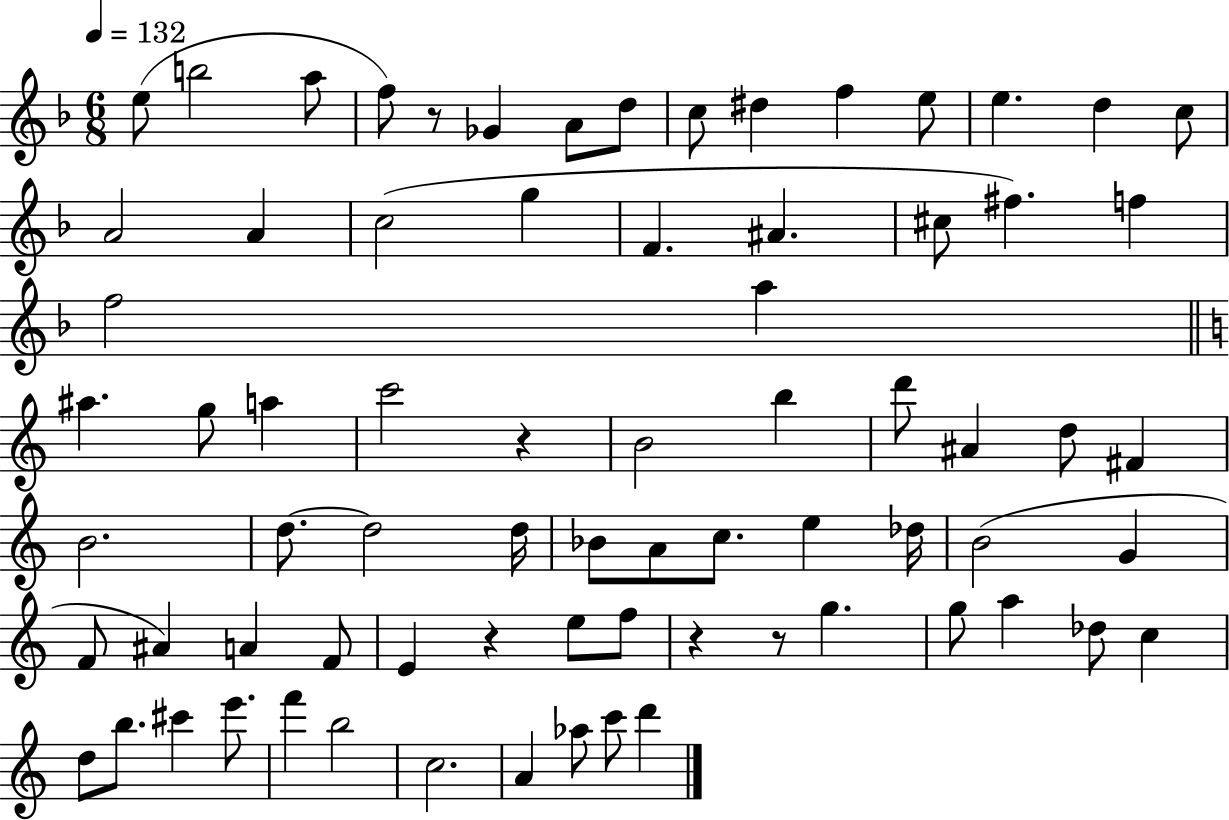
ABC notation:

X:1
T:
M:6/8
L:1/8
Q:1/4=132
K:F
(e =b4 a | f) z _G2 A d | c ^d2 f2 e | e3 d2 c |
A4 A2 | (c4 g2 | F3 ^A3 | ^c ^f3) =f2 |
f4 a2 ||
K:C
^a3 g =a2 | c'4 z2 | B4 b2 | d' ^A2 d ^F2 |
B6 | d3/2- d4 d/2 | _B A c3/2 e2 _d/2 | (B4 G2 |
F ^A2) =A2 F | E2 z2 e f | z2 z g3 | g a2 _d c2 |
d b3/2 ^c'2 e'3/2 | f'2 b4 | c6 | A2 _a c' d'2 |]